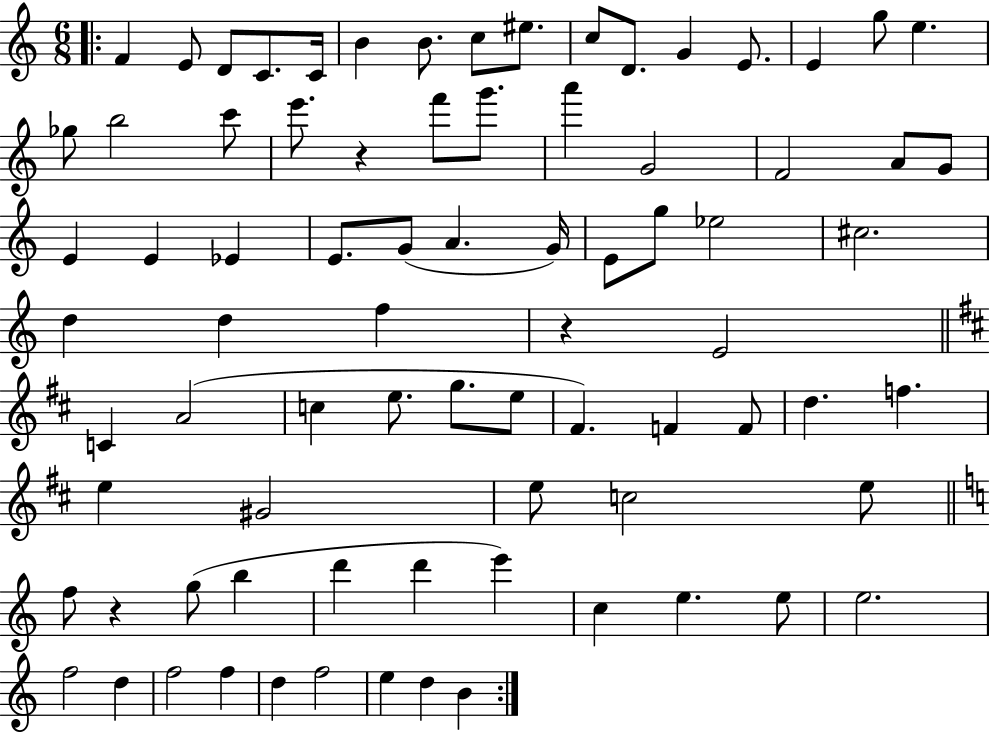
{
  \clef treble
  \numericTimeSignature
  \time 6/8
  \key c \major
  \repeat volta 2 { \bar ".|:" f'4 e'8 d'8 c'8. c'16 | b'4 b'8. c''8 eis''8. | c''8 d'8. g'4 e'8. | e'4 g''8 e''4. | \break ges''8 b''2 c'''8 | e'''8. r4 f'''8 g'''8. | a'''4 g'2 | f'2 a'8 g'8 | \break e'4 e'4 ees'4 | e'8. g'8( a'4. g'16) | e'8 g''8 ees''2 | cis''2. | \break d''4 d''4 f''4 | r4 e'2 | \bar "||" \break \key d \major c'4 a'2( | c''4 e''8. g''8. e''8 | fis'4.) f'4 f'8 | d''4. f''4. | \break e''4 gis'2 | e''8 c''2 e''8 | \bar "||" \break \key c \major f''8 r4 g''8( b''4 | d'''4 d'''4 e'''4) | c''4 e''4. e''8 | e''2. | \break f''2 d''4 | f''2 f''4 | d''4 f''2 | e''4 d''4 b'4 | \break }
}